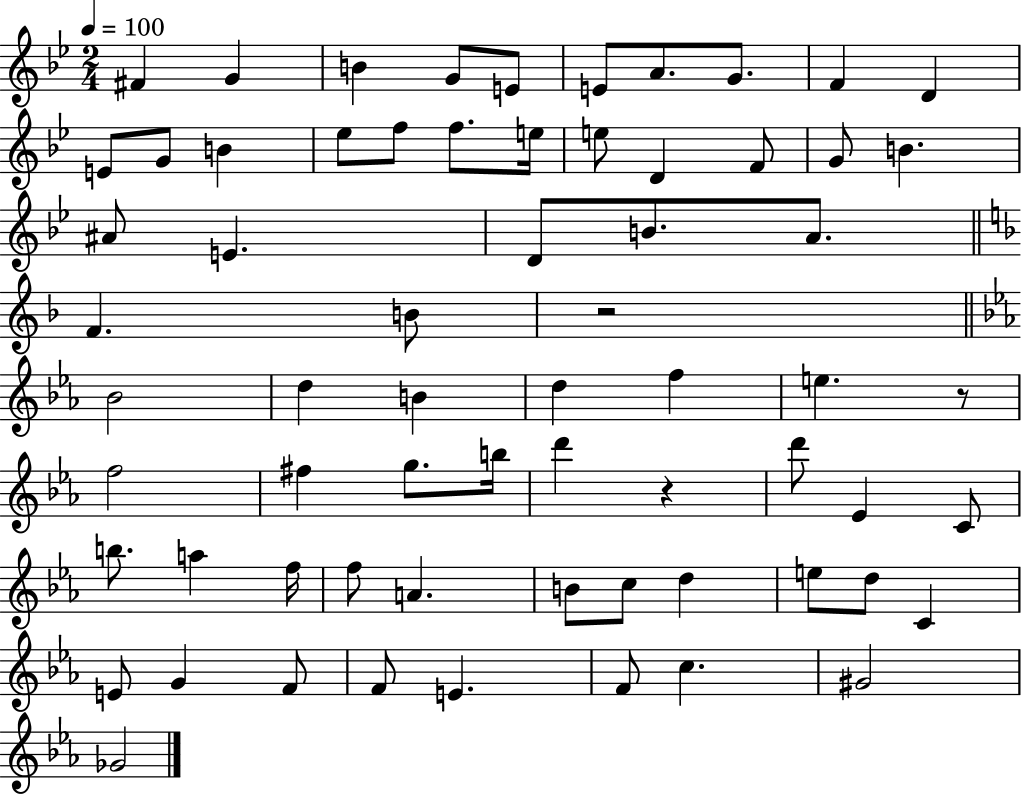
{
  \clef treble
  \numericTimeSignature
  \time 2/4
  \key bes \major
  \tempo 4 = 100
  fis'4 g'4 | b'4 g'8 e'8 | e'8 a'8. g'8. | f'4 d'4 | \break e'8 g'8 b'4 | ees''8 f''8 f''8. e''16 | e''8 d'4 f'8 | g'8 b'4. | \break ais'8 e'4. | d'8 b'8. a'8. | \bar "||" \break \key f \major f'4. b'8 | r2 | \bar "||" \break \key ees \major bes'2 | d''4 b'4 | d''4 f''4 | e''4. r8 | \break f''2 | fis''4 g''8. b''16 | d'''4 r4 | d'''8 ees'4 c'8 | \break b''8. a''4 f''16 | f''8 a'4. | b'8 c''8 d''4 | e''8 d''8 c'4 | \break e'8 g'4 f'8 | f'8 e'4. | f'8 c''4. | gis'2 | \break ges'2 | \bar "|."
}